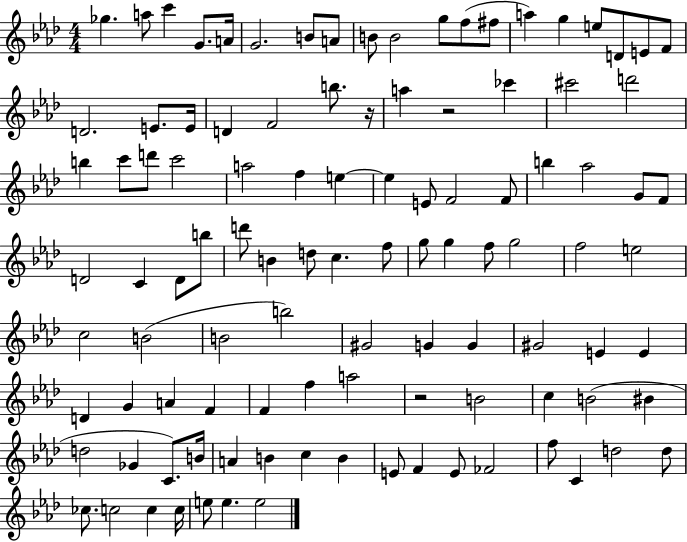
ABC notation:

X:1
T:
M:4/4
L:1/8
K:Ab
_g3 =a c'2 =G3/2 =A/2 | G6 =B =A | =B =B4 g (f ^f | =a2) g2 =e =D =E F |
=D6 =E3/2 =E/2 | =D2 F4 =b3/2 z/2 | =a2 z4 _c'2 | ^c'4 =d'4 |
=b2 c' =d' c'4 | =a4 f2 =e2- | =e2 =E F4 F | =b2 a4 G F |
=D4 C2 =D =b | =d' =B2 =d c3 f | g g2 f g4 | f4 =e4 |
c4 (=B4 | =B4 =b4) | ^G4 =G2 =G2 | ^G4 =E2 =E2 |
=D2 G2 =A2 F2 | F2 f2 =a4 | z4 =B4 | c2 (=B4 ^B2 |
=d4 _G2 C3/2) =B/2 | =A2 =B2 c2 =B2 | =E F2 =E _F4 | f C2 =d4 =d |
_c3/2 =c4 =c2 =c/2 | =e =e3 =e4 |]